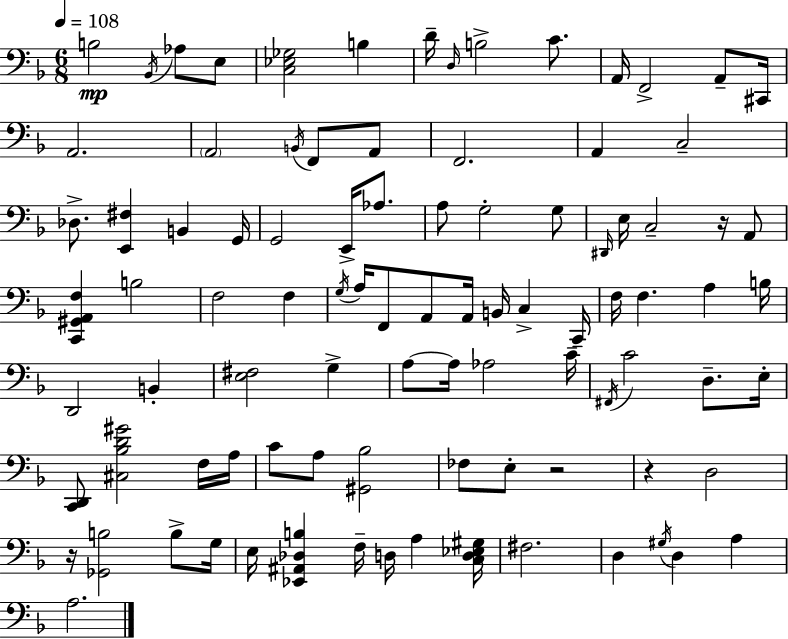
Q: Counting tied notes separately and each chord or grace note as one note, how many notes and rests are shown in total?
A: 93